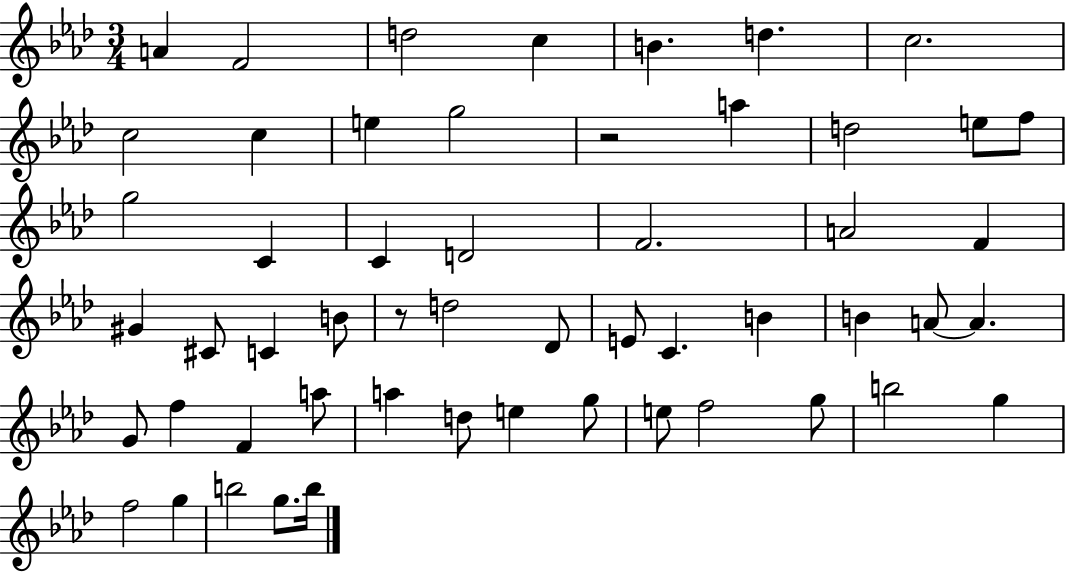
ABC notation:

X:1
T:
M:3/4
L:1/8
K:Ab
=A2 F4 | =d4 c2 | =B3 =d3 | c6 |
c4 c2 | =e2 g4 | z4 =a2 | =d4 =e f |
g4 C2 | C2 =D4 | F6 | =A4 F2 |
^G2 ^C =C2 =B | z =d4 _D | =E C3 =B2 | =B2 =A- =A3 |
G f2 F2 =a | =a2 =d =e2 g | =e f4 g | =b4 g2 |
f4 g2 | =b4 g3/2 =b/2 |]